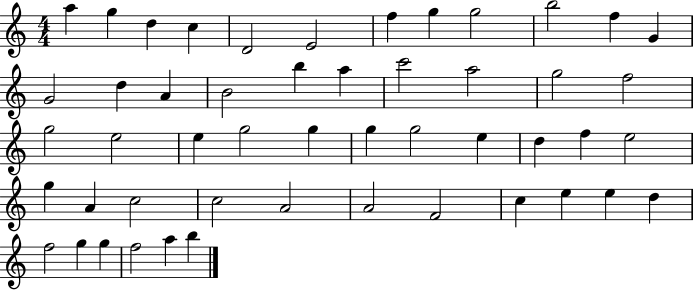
{
  \clef treble
  \numericTimeSignature
  \time 4/4
  \key c \major
  a''4 g''4 d''4 c''4 | d'2 e'2 | f''4 g''4 g''2 | b''2 f''4 g'4 | \break g'2 d''4 a'4 | b'2 b''4 a''4 | c'''2 a''2 | g''2 f''2 | \break g''2 e''2 | e''4 g''2 g''4 | g''4 g''2 e''4 | d''4 f''4 e''2 | \break g''4 a'4 c''2 | c''2 a'2 | a'2 f'2 | c''4 e''4 e''4 d''4 | \break f''2 g''4 g''4 | f''2 a''4 b''4 | \bar "|."
}